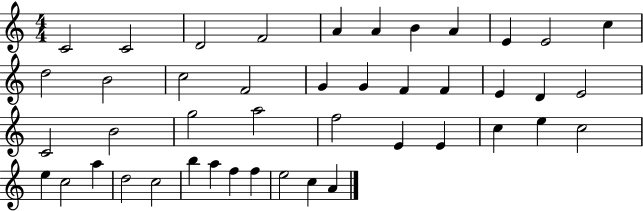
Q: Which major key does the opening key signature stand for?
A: C major